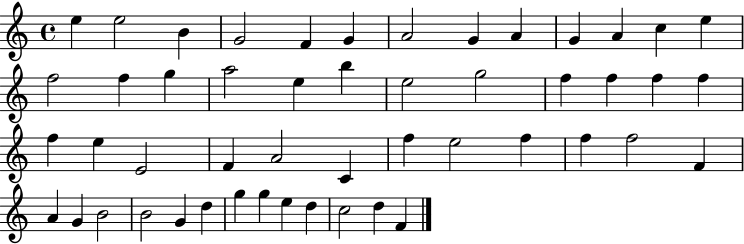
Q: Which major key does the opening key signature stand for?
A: C major